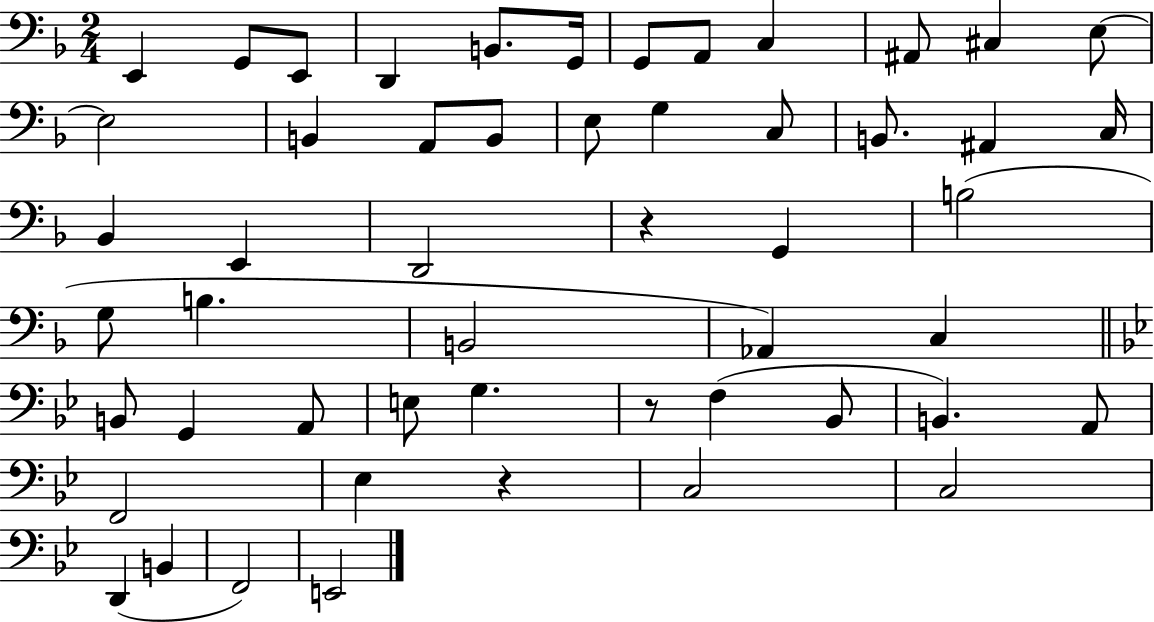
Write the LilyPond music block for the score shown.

{
  \clef bass
  \numericTimeSignature
  \time 2/4
  \key f \major
  e,4 g,8 e,8 | d,4 b,8. g,16 | g,8 a,8 c4 | ais,8 cis4 e8~ | \break e2 | b,4 a,8 b,8 | e8 g4 c8 | b,8. ais,4 c16 | \break bes,4 e,4 | d,2 | r4 g,4 | b2( | \break g8 b4. | b,2 | aes,4) c4 | \bar "||" \break \key g \minor b,8 g,4 a,8 | e8 g4. | r8 f4( bes,8 | b,4.) a,8 | \break f,2 | ees4 r4 | c2 | c2 | \break d,4( b,4 | f,2) | e,2 | \bar "|."
}